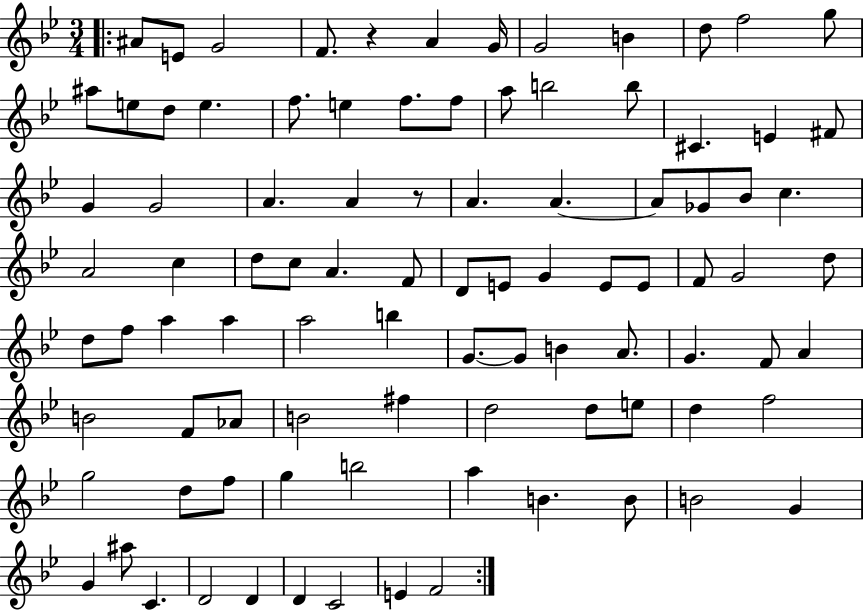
A#4/e E4/e G4/h F4/e. R/q A4/q G4/s G4/h B4/q D5/e F5/h G5/e A#5/e E5/e D5/e E5/q. F5/e. E5/q F5/e. F5/e A5/e B5/h B5/e C#4/q. E4/q F#4/e G4/q G4/h A4/q. A4/q R/e A4/q. A4/q. A4/e Gb4/e Bb4/e C5/q. A4/h C5/q D5/e C5/e A4/q. F4/e D4/e E4/e G4/q E4/e E4/e F4/e G4/h D5/e D5/e F5/e A5/q A5/q A5/h B5/q G4/e. G4/e B4/q A4/e. G4/q. F4/e A4/q B4/h F4/e Ab4/e B4/h F#5/q D5/h D5/e E5/e D5/q F5/h G5/h D5/e F5/e G5/q B5/h A5/q B4/q. B4/e B4/h G4/q G4/q A#5/e C4/q. D4/h D4/q D4/q C4/h E4/q F4/h